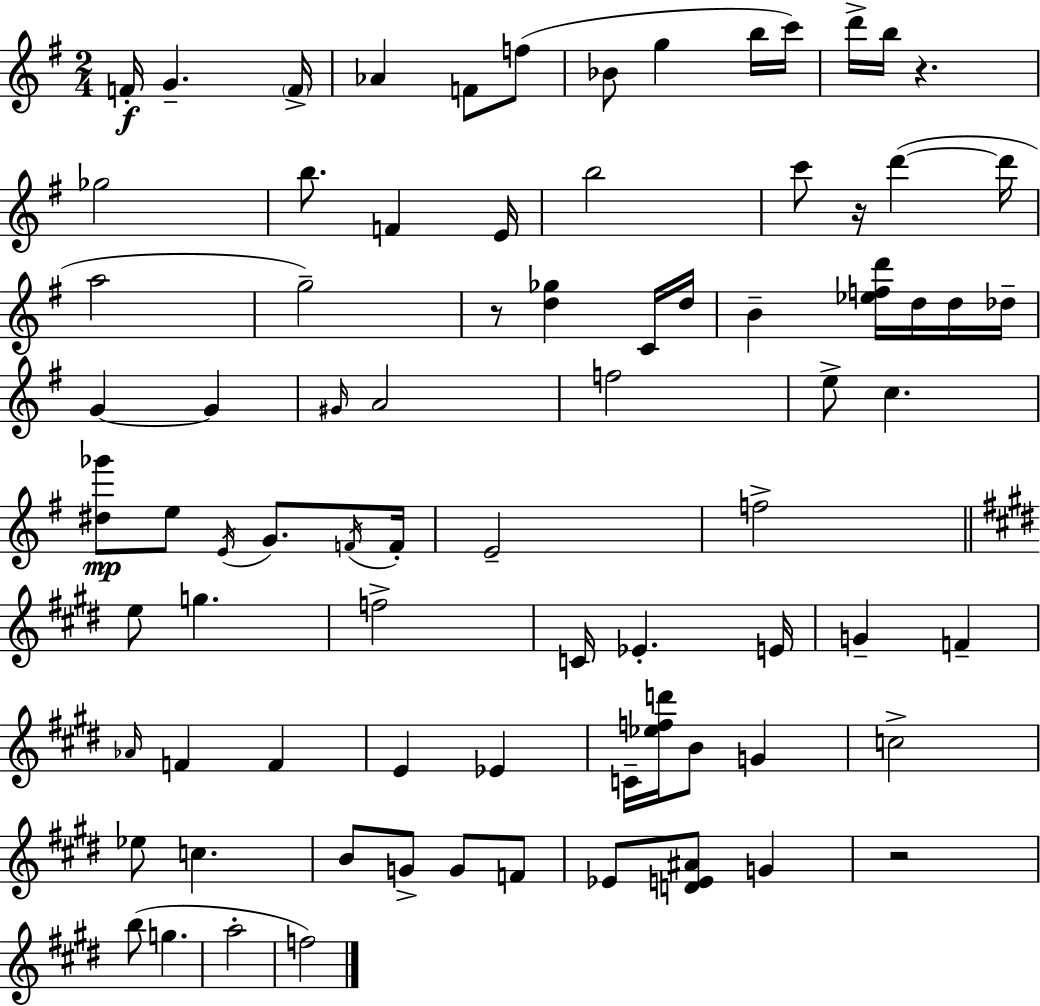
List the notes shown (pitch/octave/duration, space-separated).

F4/s G4/q. F4/s Ab4/q F4/e F5/e Bb4/e G5/q B5/s C6/s D6/s B5/s R/q. Gb5/h B5/e. F4/q E4/s B5/h C6/e R/s D6/q D6/s A5/h G5/h R/e [D5,Gb5]/q C4/s D5/s B4/q [Eb5,F5,D6]/s D5/s D5/s Db5/s G4/q G4/q {G#4/s} A4/h F5/h E5/e C5/q. [D#5,Gb6]/e E5/e {E4/s} G4/e. {F4/s} F4/s E4/h F5/h E5/e G5/q. F5/h C4/s Eb4/q. E4/s G4/q F4/q {Ab4/s} F4/q F4/q E4/q Eb4/q C4/s [Eb5,F5,D6]/s B4/e G4/q C5/h Eb5/e C5/q. B4/e G4/e G4/e F4/e Eb4/e [D4,E4,A#4]/e G4/q R/h B5/e G5/q. A5/h F5/h